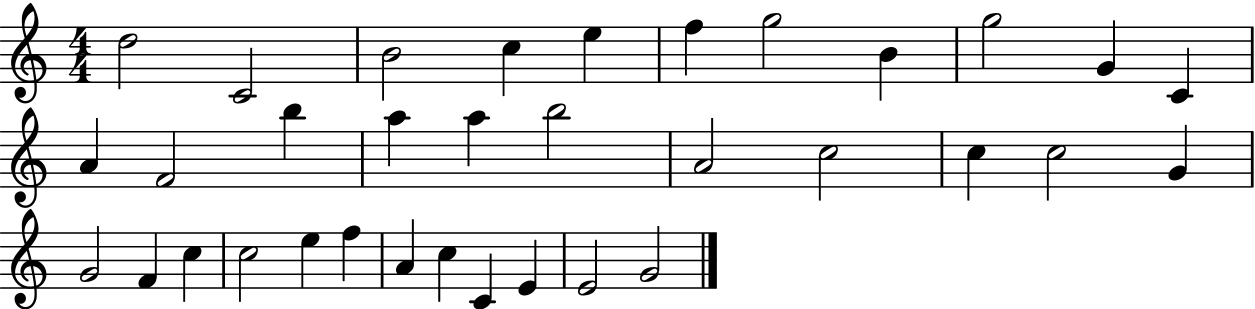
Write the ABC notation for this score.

X:1
T:
M:4/4
L:1/8
K:C
d4 C4 | B4 c2 e2 | f2 g4 B2 | g4 G2 C2 |
A2 F4 b2 | a2 a2 b4 | A4 c4 | c2 c4 G2 |
G4 F2 c2 | c4 e2 f2 | A2 c2 C2 E2 | E4 G4 |]